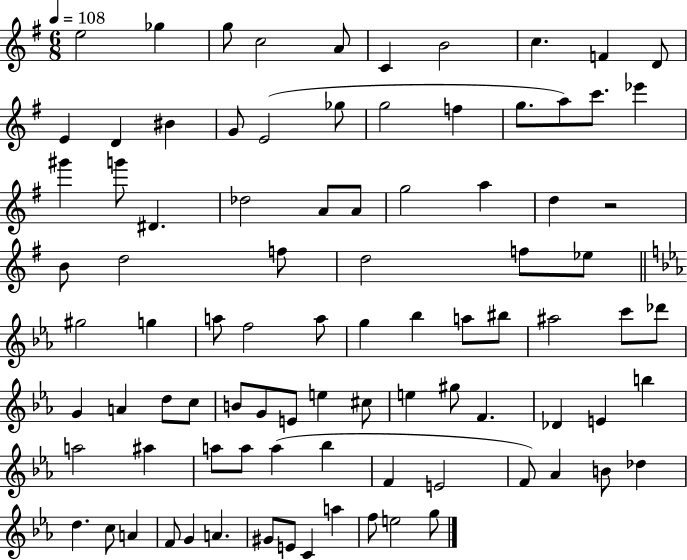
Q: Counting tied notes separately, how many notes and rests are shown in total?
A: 90